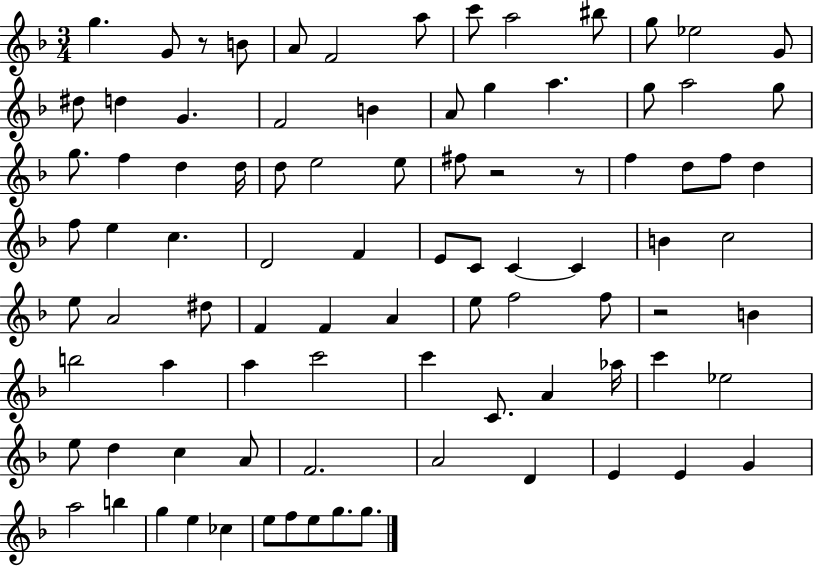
X:1
T:
M:3/4
L:1/8
K:F
g3 G z =B | A F4 a | c' a4 ^b | g _e4 G |
^d =d2 G3 | F4 =B2 | A g2 a3 | g a4 g |
g3/2 f2 d2 d/2 | d e4 e | ^f z4 z | f2 d f d2 |
f e2 c3 | D4 F2 | E C C2- C2 | =B2 c4 |
e A4 ^d | F2 F2 A2 | e f4 f | z4 =B2 |
=b4 a2 | a2 c'4 | c'2 C3/2 A2 _a/2 | c'2 _e4 |
e d2 c2 A | F6 | A4 D2 | E2 E2 G2 |
a4 =b2 | g2 e2 _c2 | e f e g3/2 g3/2 |]